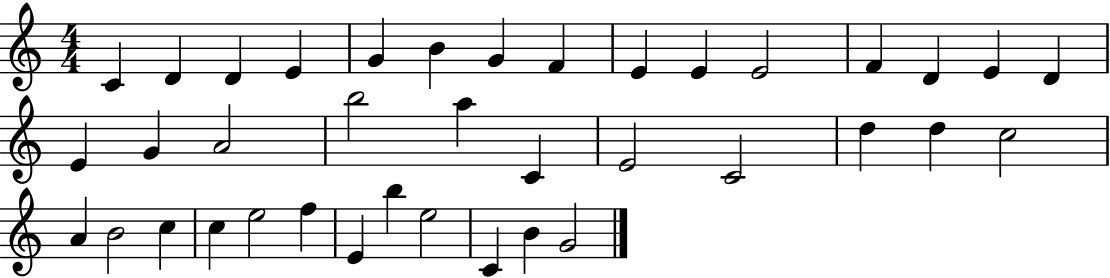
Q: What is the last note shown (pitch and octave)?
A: G4